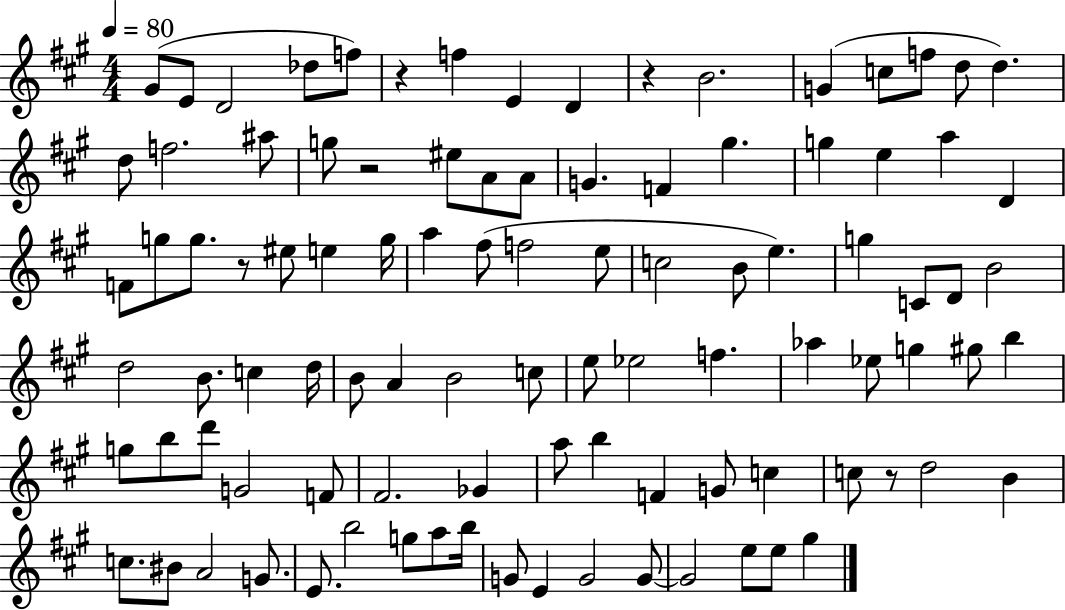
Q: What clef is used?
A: treble